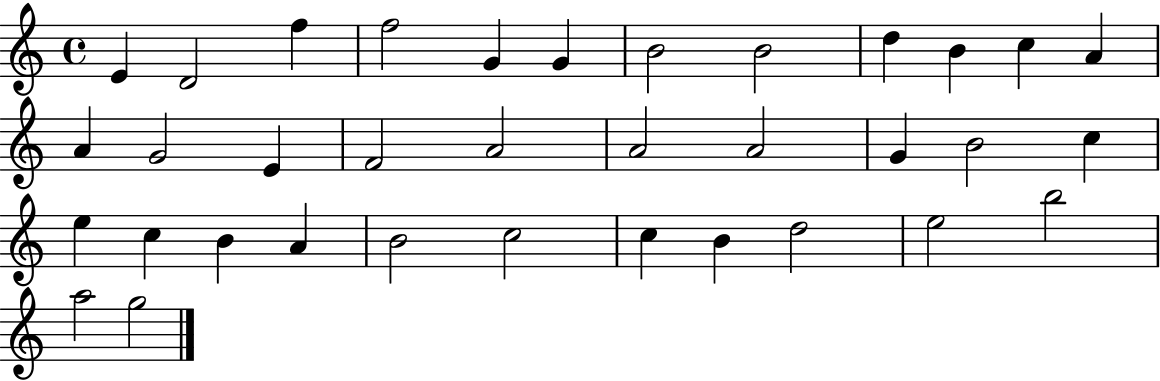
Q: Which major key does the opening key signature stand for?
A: C major